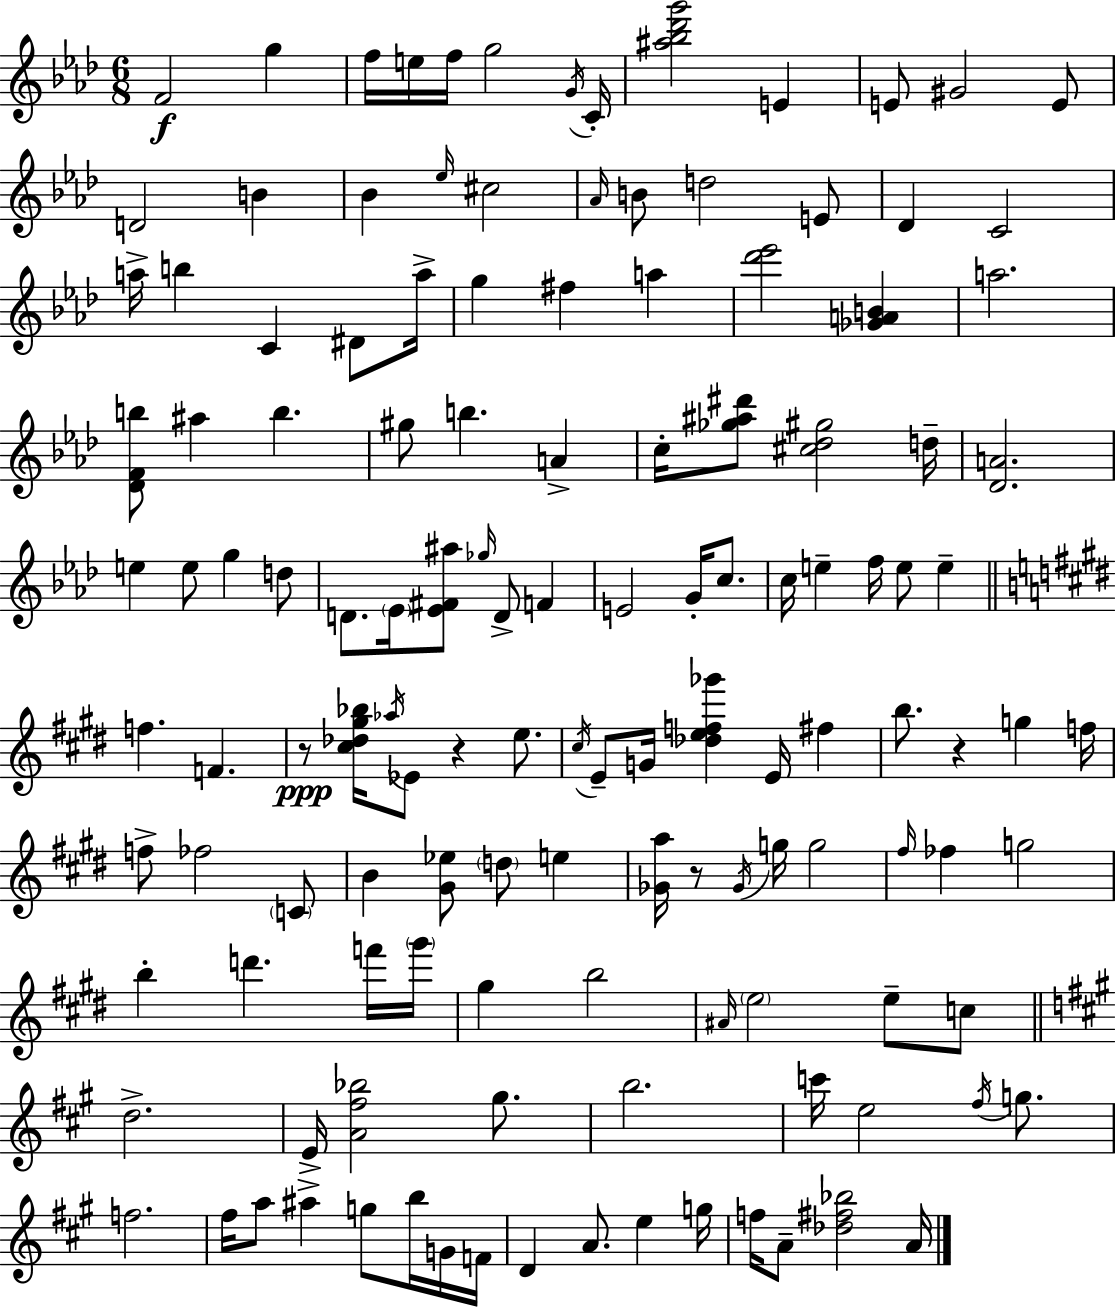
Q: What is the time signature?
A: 6/8